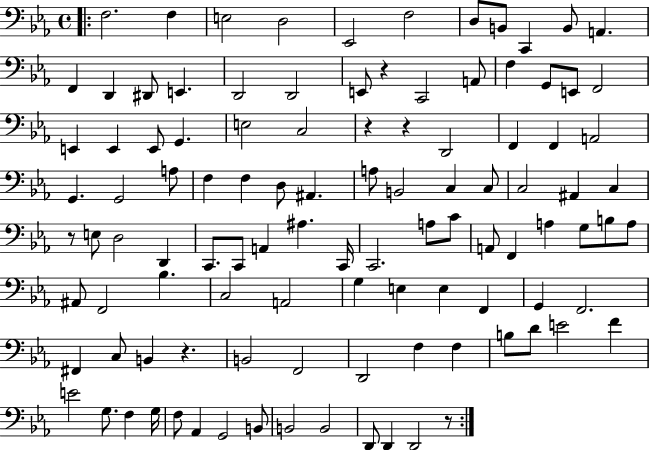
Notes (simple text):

F3/h. F3/q E3/h D3/h Eb2/h F3/h D3/e B2/e C2/q B2/e A2/q. F2/q D2/q D#2/e E2/q. D2/h D2/h E2/e R/q C2/h A2/e F3/q G2/e E2/e F2/h E2/q E2/q E2/e G2/q. E3/h C3/h R/q R/q D2/h F2/q F2/q A2/h G2/q. G2/h A3/e F3/q F3/q D3/e A#2/q. A3/e B2/h C3/q C3/e C3/h A#2/q C3/q R/e E3/e D3/h D2/q C2/e. C2/e A2/q A#3/q. C2/s C2/h. A3/e C4/e A2/e F2/q A3/q G3/e B3/e A3/e A#2/e F2/h Bb3/q. C3/h A2/h G3/q E3/q E3/q F2/q G2/q F2/h. F#2/q C3/e B2/q R/q. B2/h F2/h D2/h F3/q F3/q B3/e D4/e E4/h F4/q E4/h G3/e. F3/q G3/s F3/e Ab2/q G2/h B2/e B2/h B2/h D2/e D2/q D2/h R/e